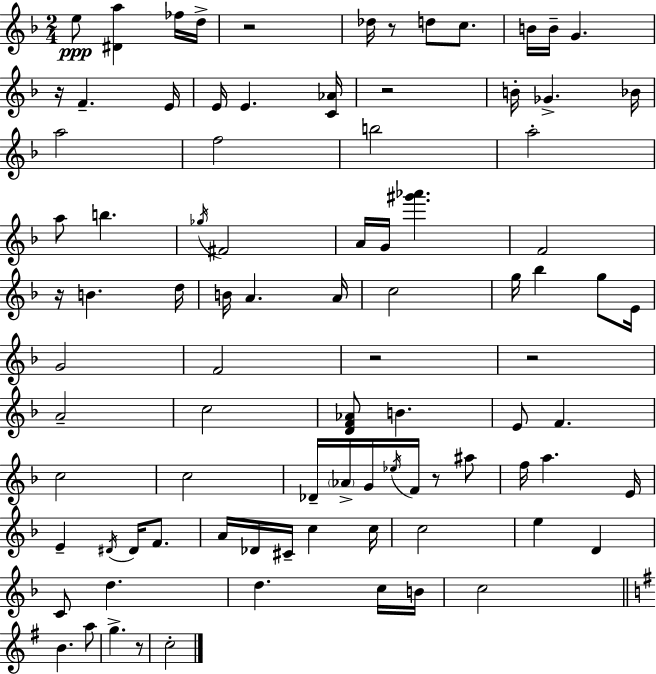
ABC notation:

X:1
T:
M:2/4
L:1/8
K:F
!ppp!e [^Da]2 _f/2 !accent!=d/2 | z4 | _d/2 z =d c3/2 | =B/2 !tenuto!=B/2 G3 |
z/2 !tenuto!F3 E/2 | E/2 E3 [C_A]/2 | z4 | .=B/2 !accent!_G3 _B/2 |
a4 | f4 | =b4 | .a4 |
a =b3 | {/_g/2} ^F4 | A/2 G/2 [^g'_a']3 | F4 |
z/2 =B3 d/2 | =B/2 A3 A/2 | c4 | g/2 b2 g E/2 |
G4 | F4 | z4 | z4 |
!tenuto!A4 | c4 | [DF_A] =B3 | E F3 |
c4 | c4 | !tenuto!_D/2 !accent!_A/2 G/2 {/_e/2} F/2 z ^a | f/2 a3 E/2 |
!tenuto!E2 {/^D/2} ^D/2 F3/2 | A/2 _D/2 !tenuto!^C/2 =c2 =c/2 | c4 | e2 D2 |
C d3 | d3 c/2 =B/2 | c4 ||
K:Em
B3 a | !accent!g3 z | .c4 |]